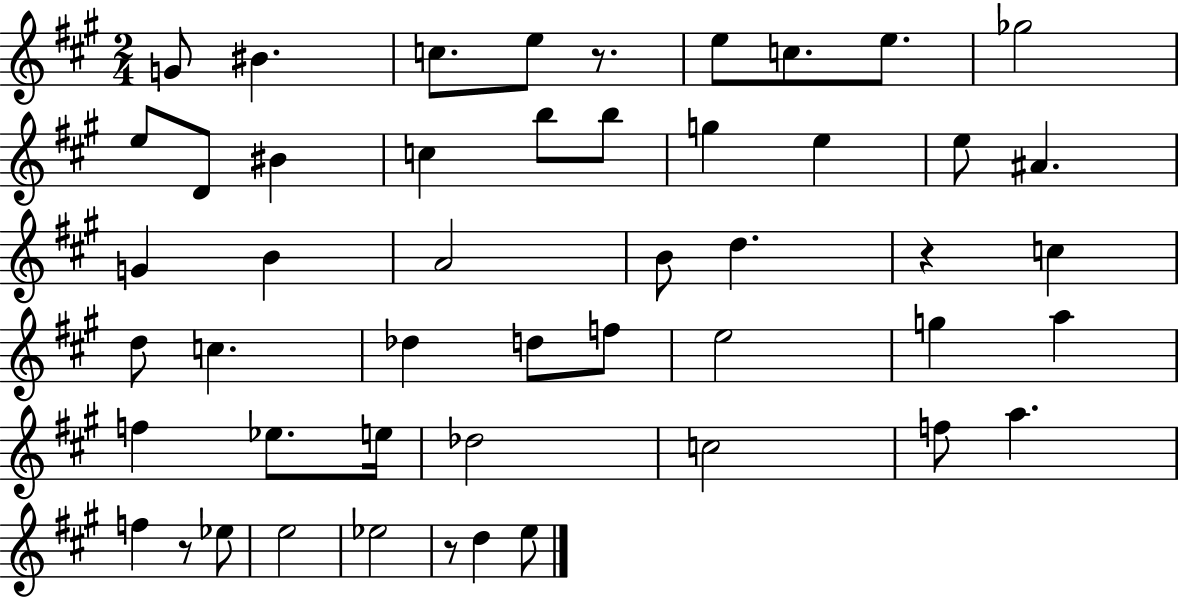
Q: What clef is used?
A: treble